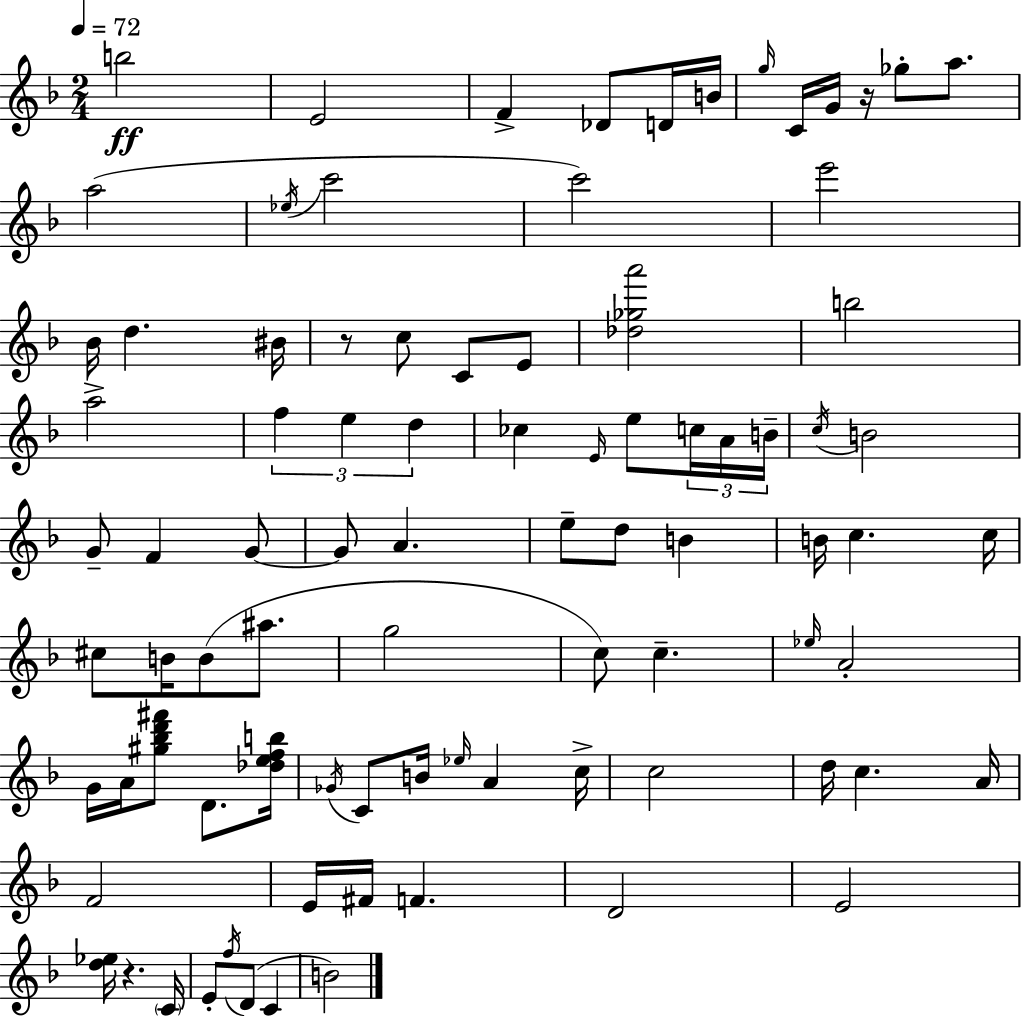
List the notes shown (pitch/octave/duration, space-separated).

B5/h E4/h F4/q Db4/e D4/s B4/s {G5/s} C4/s G4/s R/s Gb5/e A5/e. A5/h {Eb5/s} C6/h C6/h E6/h Bb4/s D5/q. B#4/s R/e C5/e C4/e E4/e [Db5,Gb5,A6]/h B5/h A5/h 3(F5/q E5/q D5/q) Cb5/q {E4/s} E5/e 3(C5/s A4/s B4/s) {C5/s} B4/h G4/e F4/q G4/e G4/e A4/q. E5/e D5/e B4/q B4/s C5/q. C5/s C#5/e B4/s B4/e A#5/e. G5/h C5/e C5/q. {Eb5/s} A4/h G4/s A4/s [G#5,Bb5,D6,F#6]/e D4/e. [Db5,E5,F5,B5]/s {Gb4/s} C4/e B4/s {Eb5/s} A4/q C5/s C5/h D5/s C5/q. A4/s F4/h E4/s F#4/s F4/q. D4/h E4/h [D5,Eb5]/s R/q. C4/s E4/e {F5/s} D4/e C4/q B4/h